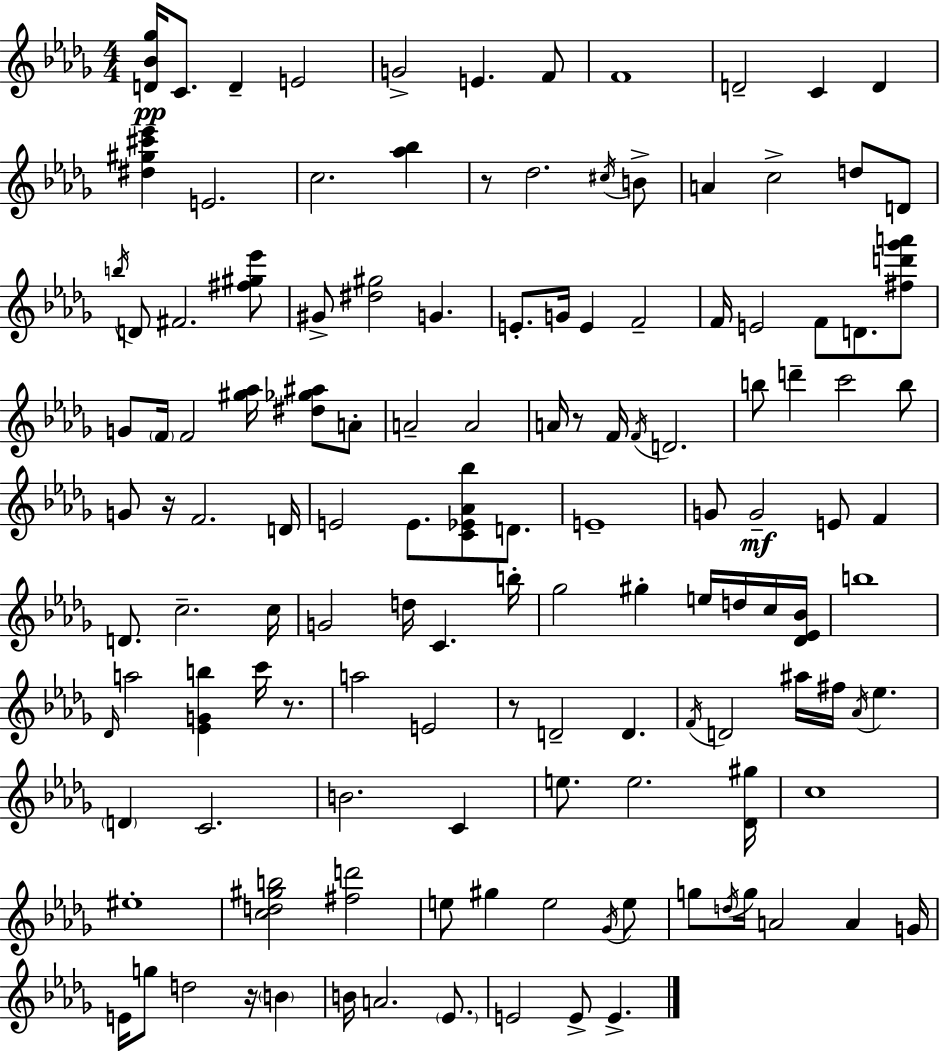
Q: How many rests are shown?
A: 6